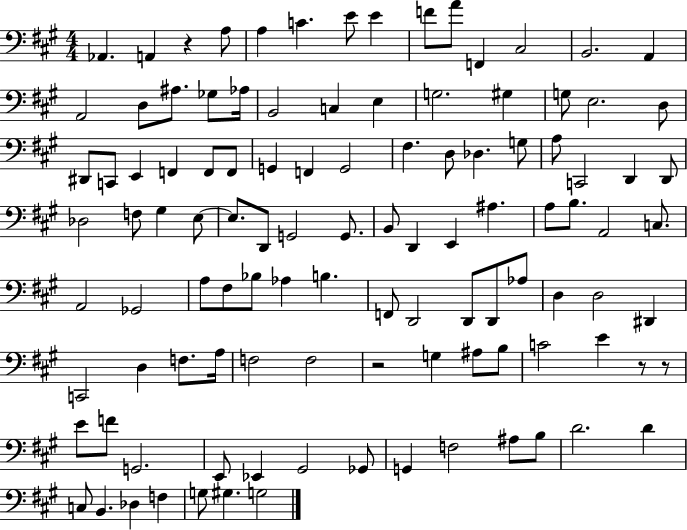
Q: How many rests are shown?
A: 4